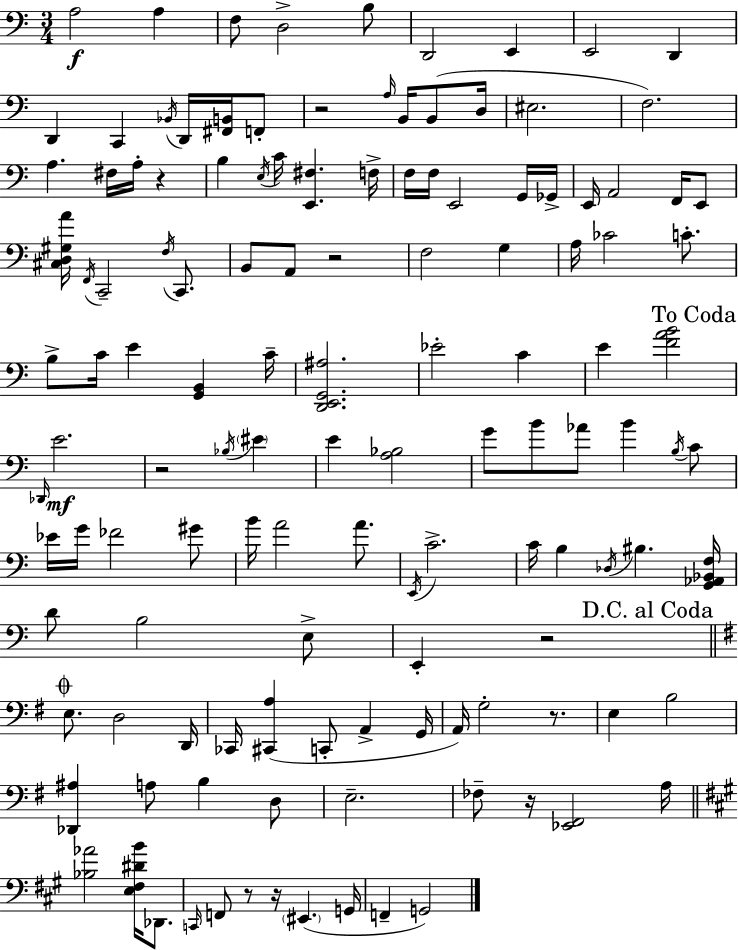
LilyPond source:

{
  \clef bass
  \numericTimeSignature
  \time 3/4
  \key a \minor
  a2\f a4 | f8 d2-> b8 | d,2 e,4 | e,2 d,4 | \break d,4 c,4 \acciaccatura { bes,16 } d,16 <fis, b,>16 f,8-. | r2 \grace { a16 } b,16 b,8( d16 | eis2. | f2.) | \break a4. fis16 a16-. r4 | b4 \acciaccatura { e16 } c'16 <e, fis>4. f16-> | f16 f16 e,2 g,16 ges,16-> | e,16 a,2 f,16 e,8 | \break <cis d gis a'>16 \acciaccatura { f,16 } c,2-- \acciaccatura { f16 } c,8. | b,8 a,8 r2 | f2 g4 | a16 ces'2 c'8.-. | \break b8-> c'16 e'4 <g, b,>4 c'16-- | <d, e, g, ais>2. | ees'2-. c'4 | e'4 <f' a' b'>2 | \break \once \override Score.RehearsalMark.break-visibility = #begin-of-line-invisible \once \override Score.RehearsalMark.self-alignment-X = #RIGHT \mark "To Coda" \grace { des,16 } e'2.\mf | r2 \acciaccatura { bes16 } \parenthesize eis'4 | e'4 <a bes>2 | g'8 b'8 aes'8 b'4 \acciaccatura { b16 } c'8 | \break ees'16 g'16 fes'2 gis'8 | b'16 a'2 a'8. | \acciaccatura { e,16 } c'2.-> | c'16 b4 \acciaccatura { des16 } bis4. <g, aes, bes, f>16 | \break d'8 b2 e8-> | e,4-. r2 | \once \override Score.RehearsalMark.break-visibility = #begin-of-line-invisible \once \override Score.RehearsalMark.self-alignment-X = #RIGHT \mark "D.C. al Coda" \bar "||" \break \key g \major <>^\markup { \musicglyph "scripts.coda" } e8. d2 d,16 | ces,16 <cis, a>4( c,8-. a,4-> g,16 | a,16) g2-. r8. | e4 b2 | \break <des, ais>4 a8 b4 d8 | e2.-- | fes8-- r16 <ees, fis,>2 a16 | \bar "||" \break \key a \major <bes aes'>2 <e fis dis' b'>16 des,8. | \grace { c,16 } f,8 r8 r16 \parenthesize eis,4.( g,16 | f,4-- g,2) | \bar "|."
}